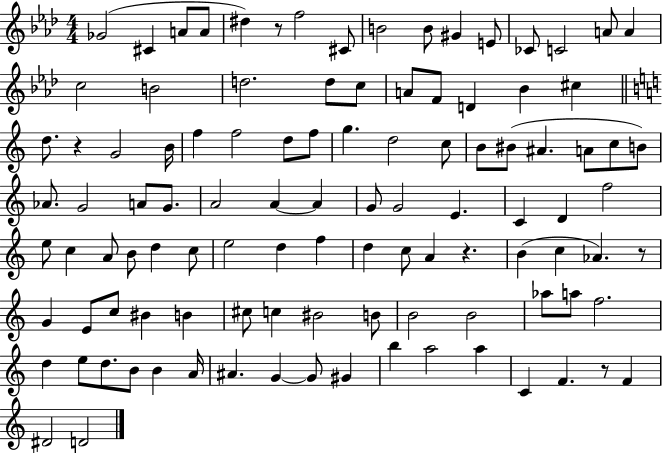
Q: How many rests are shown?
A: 5